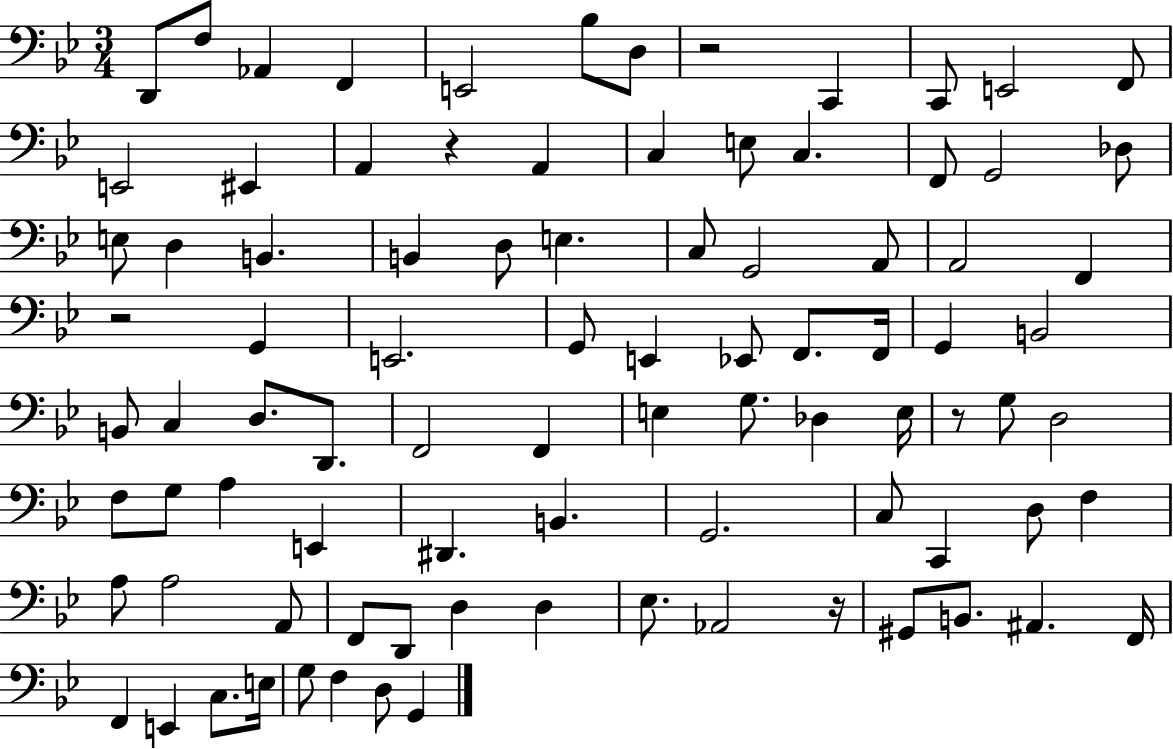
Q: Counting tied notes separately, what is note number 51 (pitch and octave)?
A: E3